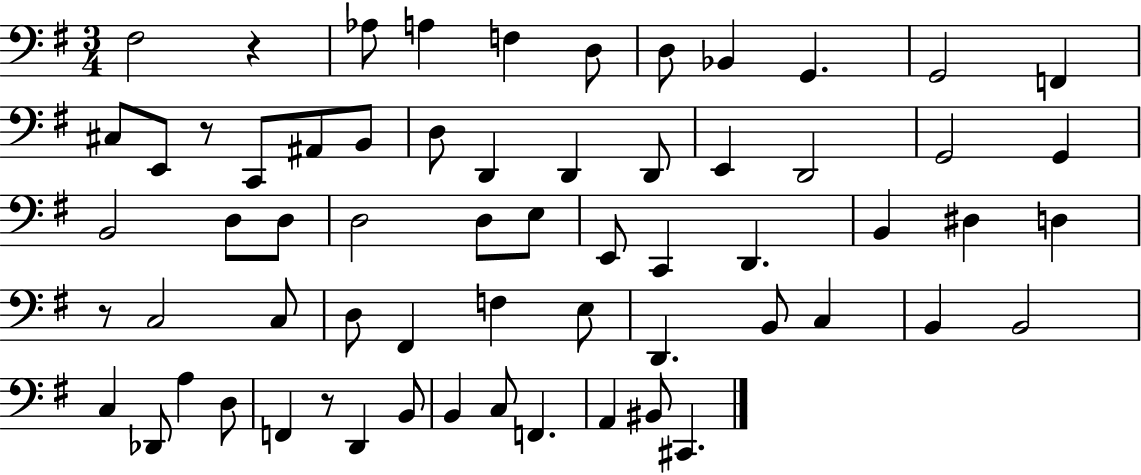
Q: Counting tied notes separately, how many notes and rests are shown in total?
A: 63